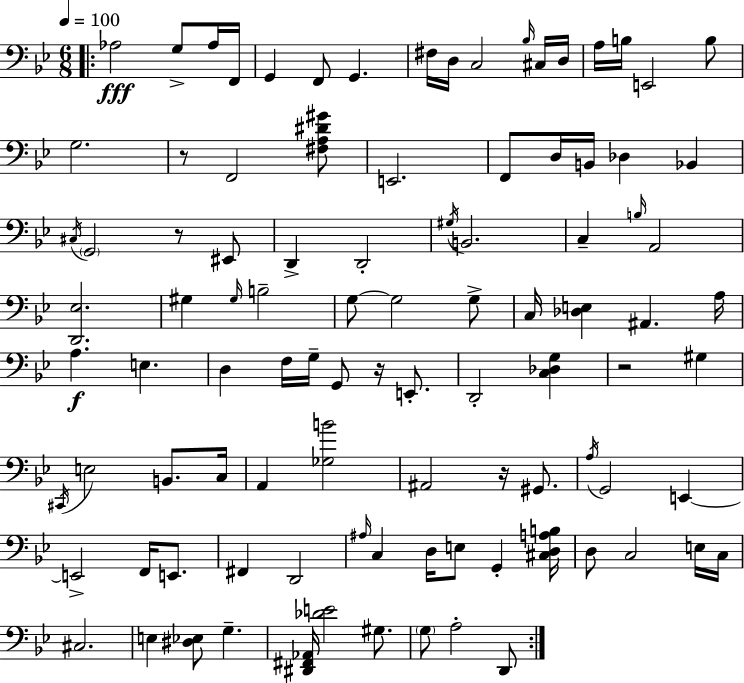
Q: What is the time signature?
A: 6/8